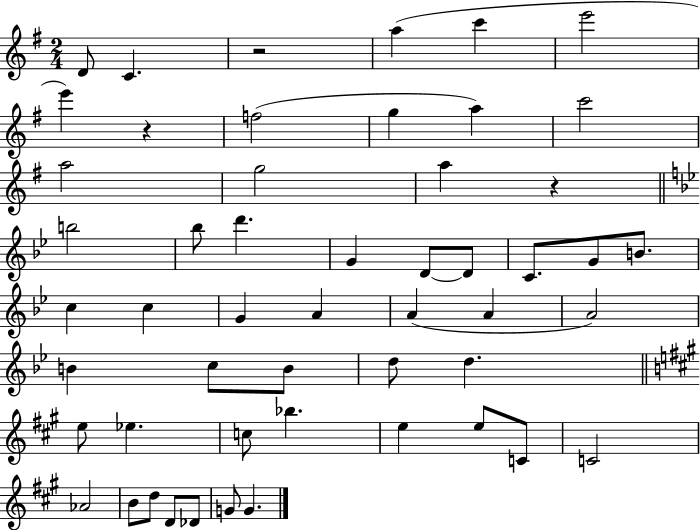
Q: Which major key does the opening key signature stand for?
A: G major